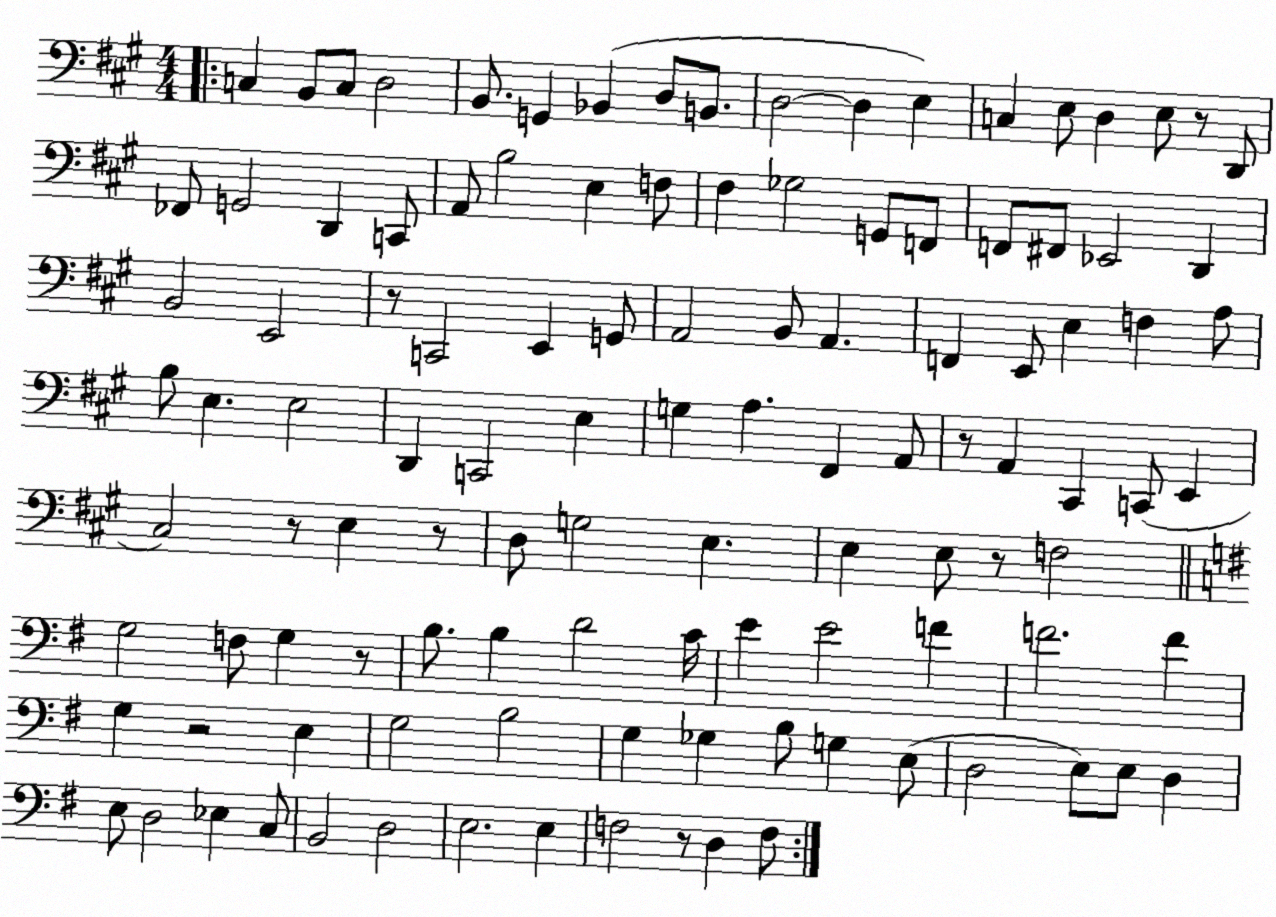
X:1
T:
M:4/4
L:1/8
K:A clef=bass
|: =C,2 B,, =C, D,4 | B,,3/2 =G,,2 (_B,,2 D, =B,,3/2 | D,4- D,2 E,2) | =C,2 E, D,2 E, z D,, |
_F,, =G,,4 D,,2 =C,, | A,, B,4 E,2 =F, | F,2 _G,4 =G,, =F,, | =F,, ^F,, _E,,4 D,,2 |
B,,4 E,,4 | z =C,,4 E,,2 =G,, | A,,4 B,, A,,3 | =F,,2 E,, E,2 =F,2 A, |
B, E,3 E,4 | D,,2 =C,,4 E,2 | =G,2 A,3 F,,2 A,, | z A,,2 C,,2 (=C,, E,,2 |
C,4) z E,2 z | D, =G,4 E,3 | E,2 E, z =F,4 ||
K:Em clef=bass
G,4 =F, G,2 z | B,3/2 B,2 D4 C/2 | E2 E4 =F2 | =F6 =F2 |
G,2 z4 E,2 | G,4 B,4 | G,2 _G,2 B, =G,2 (E, | D,4 E,) E, D,2 |
E, D,4 _E,2 C, | B,,4 D,4 | E,6 E,2 | =F,4 z D,2 =F, :|